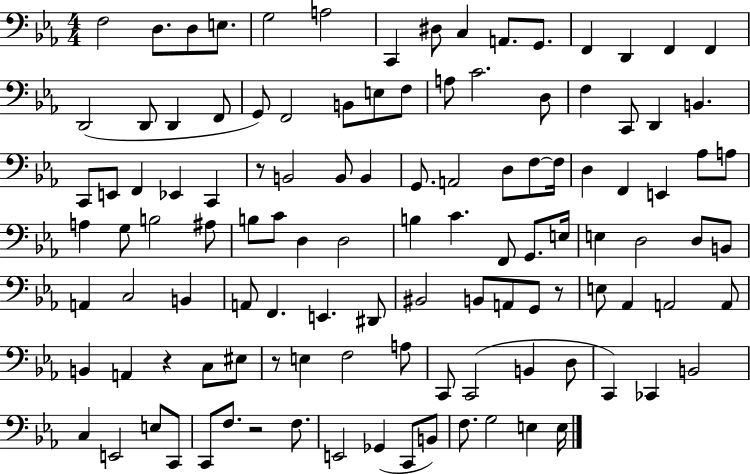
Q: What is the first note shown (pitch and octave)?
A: F3